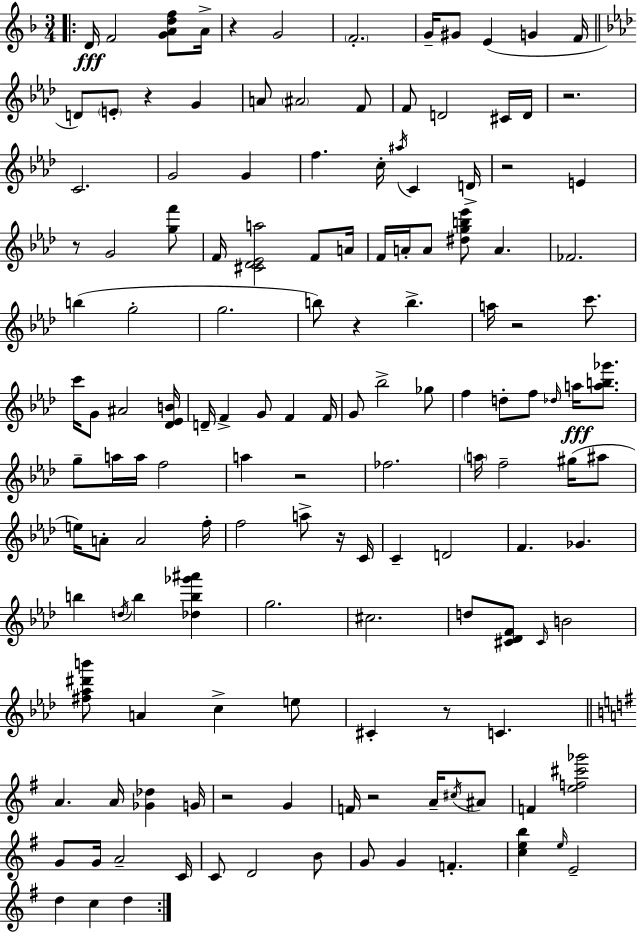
X:1
T:
M:3/4
L:1/8
K:Dm
|: !fff!D/2 F4 [GAdf] !accent!A/2 | z2 G4 | .F6 | !tenuto!G/2 ^G (E2 =G2 F/2 ||
K:Ab
=D) .=E z2 G2 | =A ^A4 F | F =D4 ^C/2 =D/2 | z6 |
C6 | G4 G2 | f3 .c/2 {/^a/2} C2 !accent!=D/2 | z4 =E2 |
z G4 [gf'] | F/2 [^CDE=a]4 F =A/2 | F/2 .=A/2 =A [^dg=be'] =A3 | _F6 |
(=b2 .g4 | g6 | =b) z2 !accent!=b3 | =a/2 z4 c'3/2 |
c'/2 G ^A4 [DE=B]/2 | !tenuto!=D/2 !accent!F2 G F2 F/2 | G !accent!b4 _g | f2 .=d f {_d/2} !fff!=a/2 [=a=b_g']3/2 |
!tenuto!g =a/2 =a/2 f4 | =a2 z4 | _f6 | =a/2 !tenuto!f4 (^g/2 ^a |
=e/2) .=A =A4 .f/2 | f4 !accent!=a z/2 C/2 | !tenuto!C2 =D4 | F3 _G3 |
=b2 {/=d/2} =b2 [_d=b_g'^a']2 | g6 | ^c6 | =d [^C_DF] {^C/2} =B4 |
[^fa^d'=b'] =A2 !accent!c2 =e | .^C2 z =C3 ||
K:G
A3 A/2 [_G_d]2 =G/2 | z4 G2 | =F/2 z4 !tenuto!A/2 {/^c/2} ^A | =F2 [e=f^c'_g']4 |
G G/2 !tenuto!A4 C/2 | C D4 B | G G2 .=F3 | [ceb]2 {e/2} !tenuto!E4 |
d2 c2 d2 :|